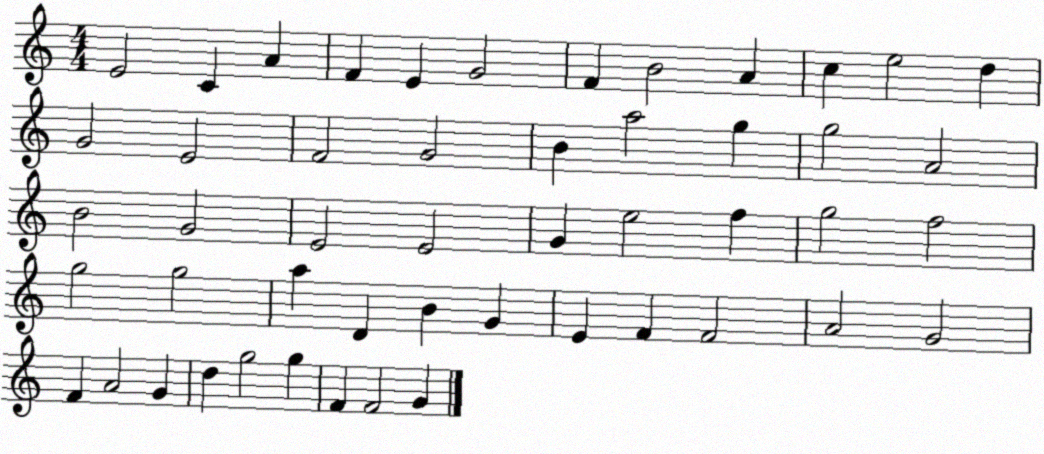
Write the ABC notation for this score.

X:1
T:
M:4/4
L:1/8
K:C
E4 C2 A2 | F2 E2 G4 | F2 B4 A2 | c2 e4 d2 |
G4 E4 | F4 G4 | B2 a4 g2 | g4 A4 |
B4 G4 | E4 E4 | G2 e4 f2 | g4 f4 |
g4 g4 | a2 D2 B2 G2 | E2 F2 F4 | A4 G4 |
F2 A4 G2 | d2 g4 g2 | F2 F4 G2 |]